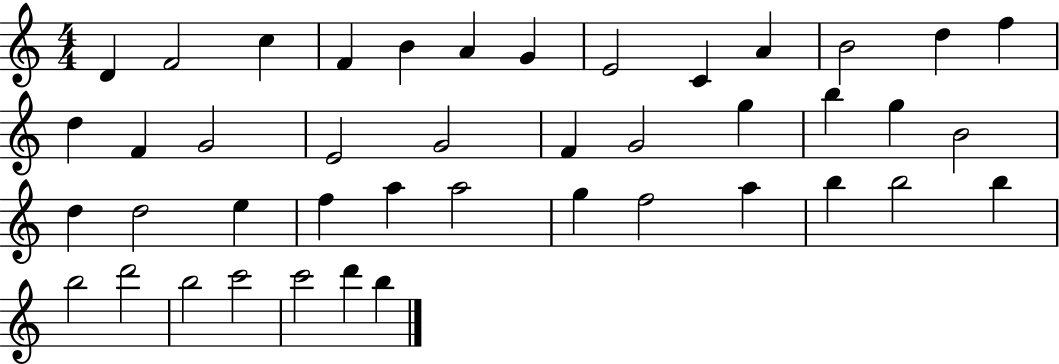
D4/q F4/h C5/q F4/q B4/q A4/q G4/q E4/h C4/q A4/q B4/h D5/q F5/q D5/q F4/q G4/h E4/h G4/h F4/q G4/h G5/q B5/q G5/q B4/h D5/q D5/h E5/q F5/q A5/q A5/h G5/q F5/h A5/q B5/q B5/h B5/q B5/h D6/h B5/h C6/h C6/h D6/q B5/q